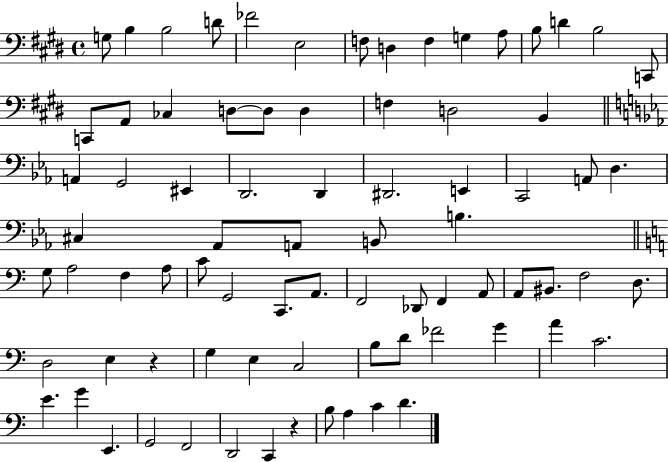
X:1
T:
M:C
L:1/8
K:E clef=bass
=G, B,2 B,4 =D | _F4 E,4 | =F, =D,2 =F,2 =G,2 A, | B, =D2 B,4 =C,, |
=C,, A,, _C,2 =D,- =D, =D,2 | =F,2 =D,4 B,,2 ||
K:Cm clef=bass
=A,,2 G,,4 ^E,,2 | D,,6 D,,2 | ^D,,6 =E,,2 | C,,4 =A,, D,3 |
^C,2 A,, =A,, =B,, =B,3 ||
K:C clef=bass
G, A,4 F,2 A, | C G,,4 C,,3/2 A,,3/2 | F,,4 _D,, F,,2 A,, | A,, ^B,,3/2 F,4 D,3/2 |
D,4 E,2 z2 | G,2 E,2 C,4 | B, D _F4 G2 | A2 C6 |
E3 G2 E,,3 | G,,4 F,,4 | D,,4 C,,2 z2 | B, A,2 C2 D3 |]